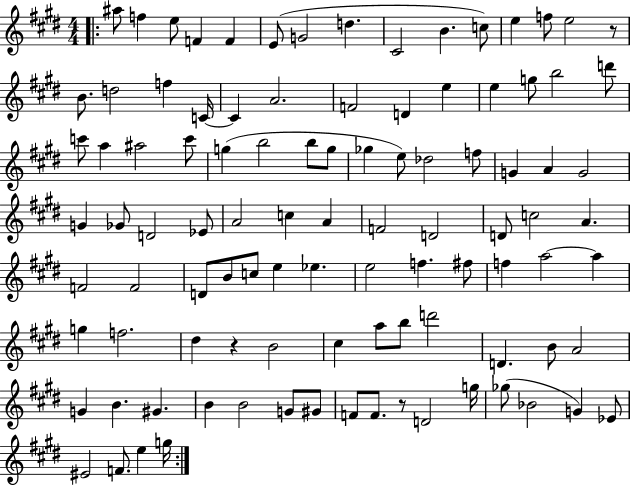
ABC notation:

X:1
T:
M:4/4
L:1/8
K:E
|: ^a =f2 e =F2 =F2 | (E =G4 =d3 | C4 B3 =c) | e2 =f e4 z |
B3/2 =d4 =f2 =C/2- | =C2 A6 | =F4 =D2 e2 | e2 =g b4 =d' |
=c' a2 ^a4 =c' | (=g2 b4 b =g | _g2 e) _d4 =f | =G2 A2 =G4 |
=G2 _G =D4 _E | A4 =c2 A2 | =F4 =D4 | =D =c4 A3 |
=F4 =F4 | =D B =c e2 _e3 | e4 =f3 ^f | =f2 a4- a2 |
=g2 =f6 | d2 z2 B4 | c2 a b =d'4 | =D3 B A4 |
=G2 B3 ^G3 | B2 B4 =G ^G | =F =F3/2 z =D4 =g/2 | (_g _B4 =G2) _E |
^E4 =F3/2 =e2 =g/2 :|